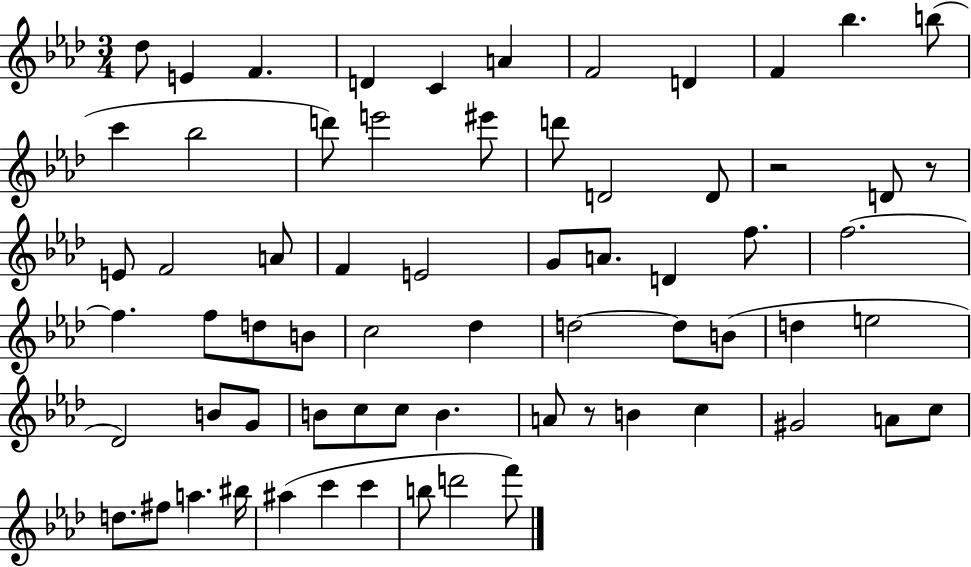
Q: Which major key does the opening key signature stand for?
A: Ab major